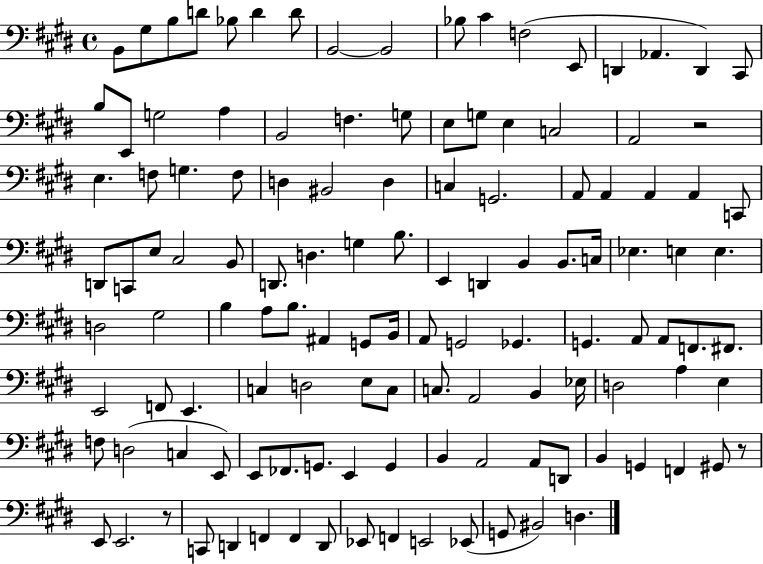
B2/e G#3/e B3/e D4/e Bb3/e D4/q D4/e B2/h B2/h Bb3/e C#4/q F3/h E2/e D2/q Ab2/q. D2/q C#2/e B3/e E2/e G3/h A3/q B2/h F3/q. G3/e E3/e G3/e E3/q C3/h A2/h R/h E3/q. F3/e G3/q. F3/e D3/q B#2/h D3/q C3/q G2/h. A2/e A2/q A2/q A2/q C2/e D2/e C2/e E3/e C#3/h B2/e D2/e. D3/q. G3/q B3/e. E2/q D2/q B2/q B2/e. C3/s Eb3/q. E3/q E3/q. D3/h G#3/h B3/q A3/e B3/e. A#2/q G2/e B2/s A2/e G2/h Gb2/q. G2/q. A2/e A2/e F2/e. F#2/e. E2/h F2/e E2/q. C3/q D3/h E3/e C3/e C3/e. A2/h B2/q Eb3/s D3/h A3/q E3/q F3/e D3/h C3/q E2/e E2/e Fb2/e. G2/e. E2/q G2/q B2/q A2/h A2/e D2/e B2/q G2/q F2/q G#2/e R/e E2/e E2/h. R/e C2/e D2/q F2/q F2/q D2/e Eb2/e F2/q E2/h Eb2/e G2/e B#2/h D3/q.